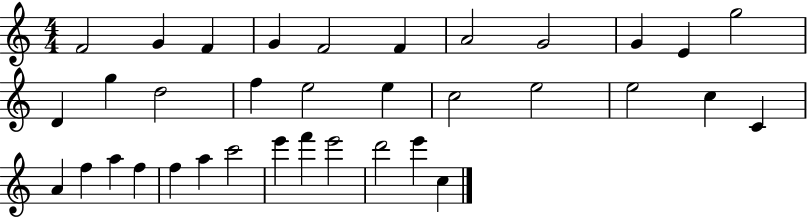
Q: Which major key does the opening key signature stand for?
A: C major